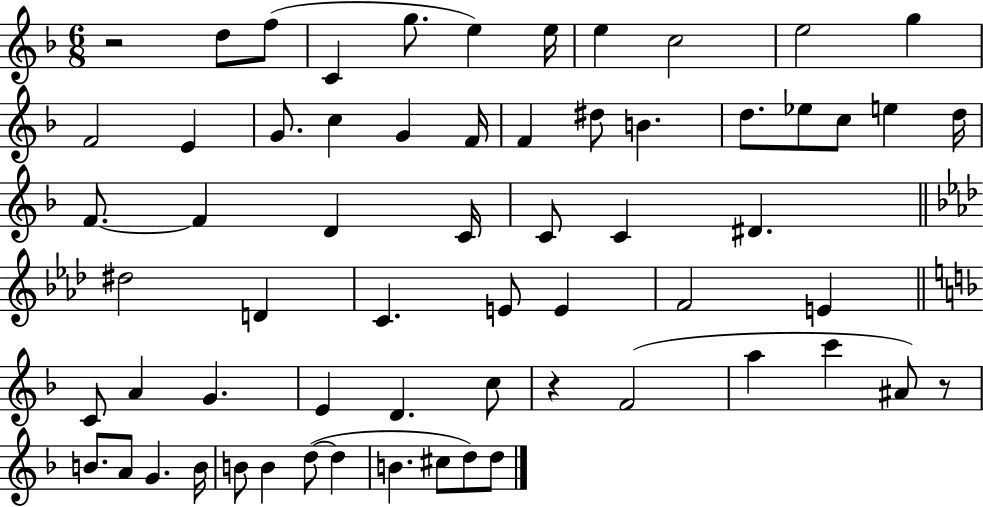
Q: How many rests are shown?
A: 3